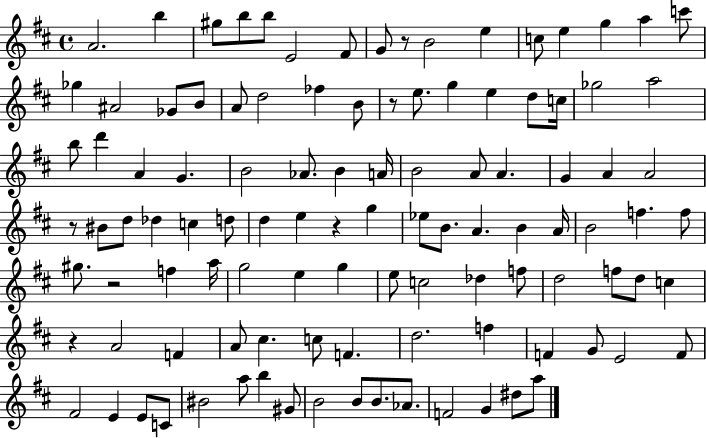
A4/h. B5/q G#5/e B5/e B5/e E4/h F#4/e G4/e R/e B4/h E5/q C5/e E5/q G5/q A5/q C6/e Gb5/q A#4/h Gb4/e B4/e A4/e D5/h Fb5/q B4/e R/e E5/e. G5/q E5/q D5/e C5/s Gb5/h A5/h B5/e D6/q A4/q G4/q. B4/h Ab4/e. B4/q A4/s B4/h A4/e A4/q. G4/q A4/q A4/h R/e B#4/e D5/e Db5/q C5/q D5/e D5/q E5/q R/q G5/q Eb5/e B4/e. A4/q. B4/q A4/s B4/h F5/q. F5/e G#5/e. R/h F5/q A5/s G5/h E5/q G5/q E5/e C5/h Db5/q F5/e D5/h F5/e D5/e C5/q R/q A4/h F4/q A4/e C#5/q. C5/e F4/q. D5/h. F5/q F4/q G4/e E4/h F4/e F#4/h E4/q E4/e C4/e B#4/h A5/e B5/q G#4/e B4/h B4/e B4/e. Ab4/e. F4/h G4/q D#5/e A5/e